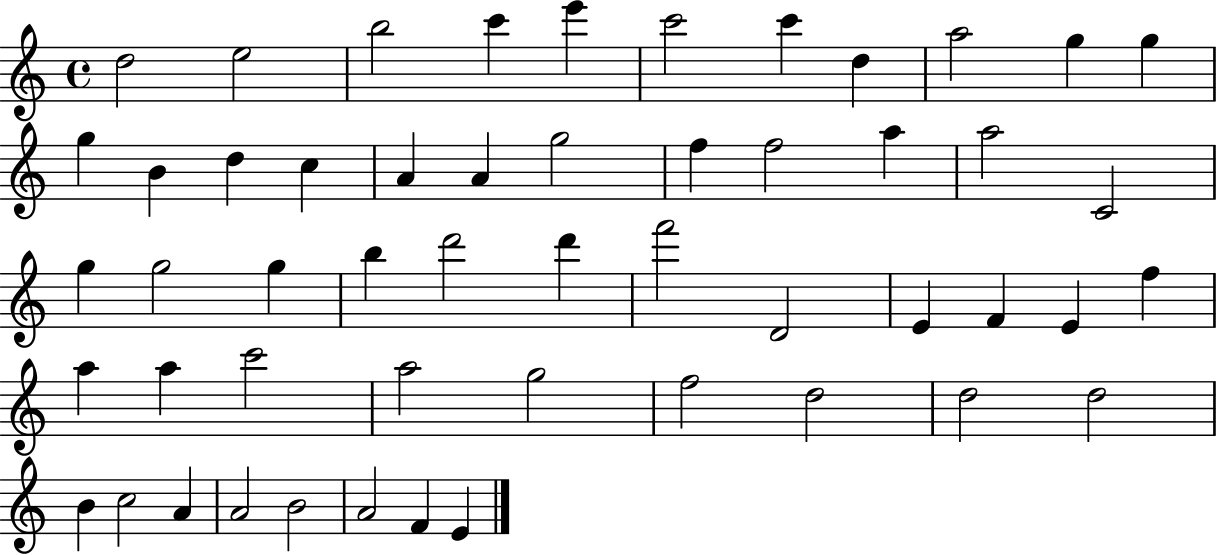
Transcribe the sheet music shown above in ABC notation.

X:1
T:
M:C
L:1/8
K:C
d4 e4 | b4 c'2 e'2 | c'4 c'2 d2 | a4 g2 g2 |
g2 B2 d2 c2 | A2 A2 g4 | f2 f4 a2 | a4 C4 |
g2 g4 g2 | b2 d'4 d'2 | f'4 D4 | E2 F2 E2 f2 |
a2 a2 c'4 | a4 g4 | f4 d4 | d4 d4 |
B2 c4 A2 | A4 B4 | A4 F2 E2 |]